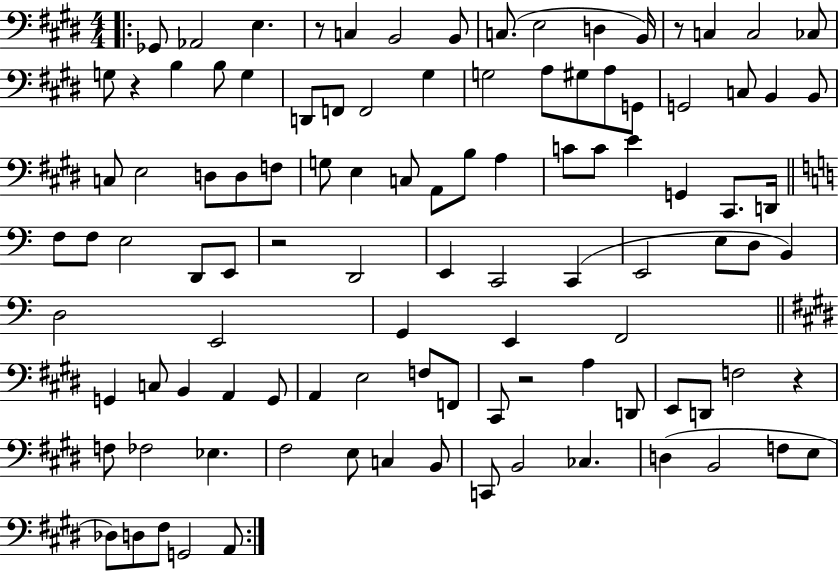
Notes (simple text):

Gb2/e Ab2/h E3/q. R/e C3/q B2/h B2/e C3/e. E3/h D3/q B2/s R/e C3/q C3/h Cb3/e G3/e R/q B3/q B3/e G3/q D2/e F2/e F2/h G#3/q G3/h A3/e G#3/e A3/e G2/e G2/h C3/e B2/q B2/e C3/e E3/h D3/e D3/e F3/e G3/e E3/q C3/e A2/e B3/e A3/q C4/e C4/e E4/q G2/q C#2/e. D2/s F3/e F3/e E3/h D2/e E2/e R/h D2/h E2/q C2/h C2/q E2/h E3/e D3/e B2/q D3/h E2/h G2/q E2/q F2/h G2/q C3/e B2/q A2/q G2/e A2/q E3/h F3/e F2/e C#2/e R/h A3/q D2/e E2/e D2/e F3/h R/q F3/e Fb3/h Eb3/q. F#3/h E3/e C3/q B2/e C2/e B2/h Cb3/q. D3/q B2/h F3/e E3/e Db3/e D3/e F#3/e G2/h A2/e